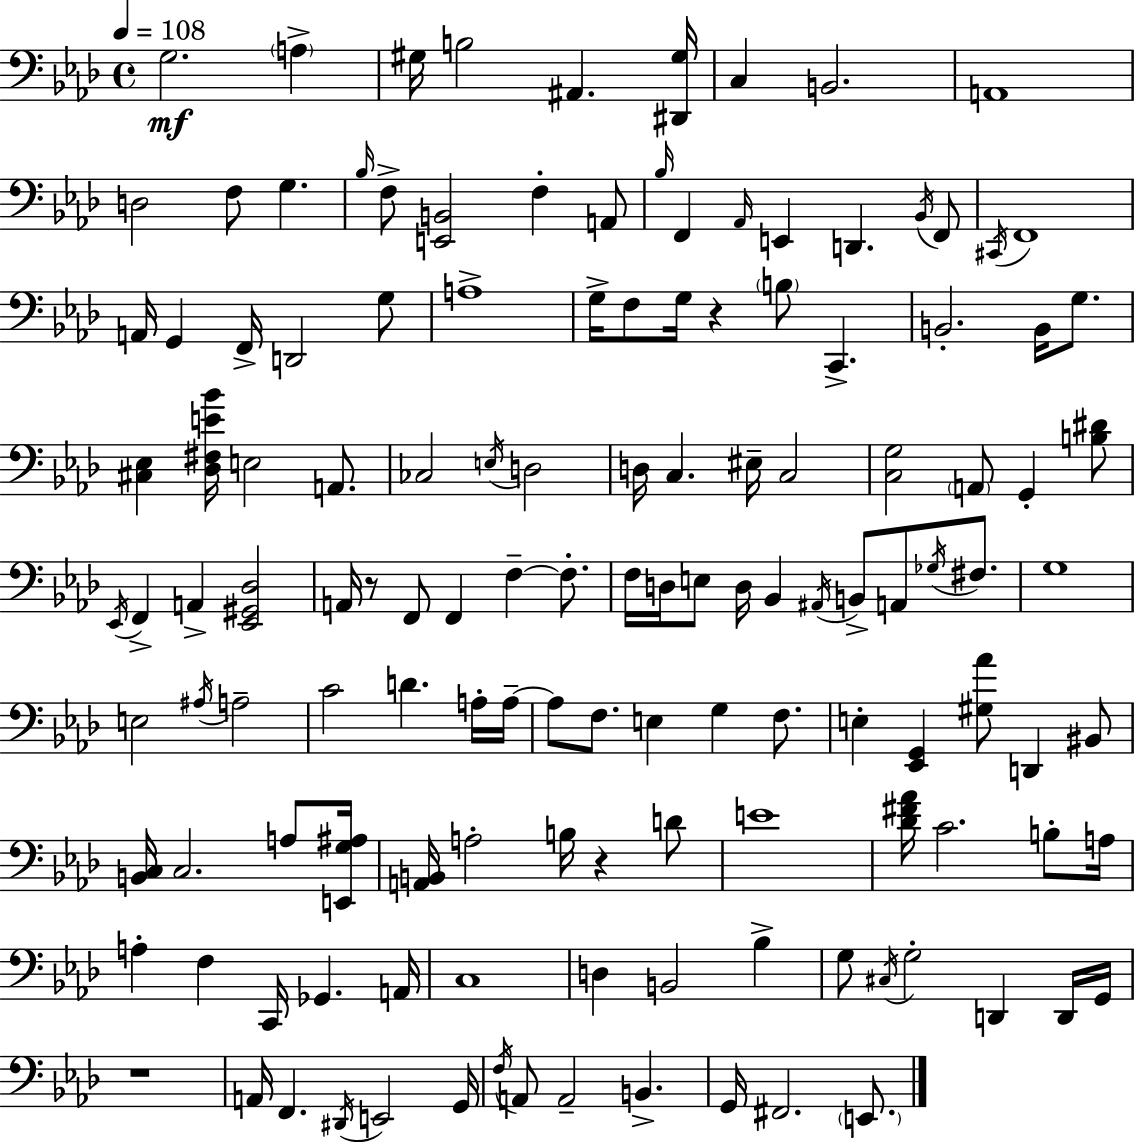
X:1
T:
M:C
L:1/8
Q:1/4=108
K:Ab clef=bass
!mf!G,6 !accent!=A,2 | ^G,/2 =B,4 ^A,,3 [^D,,^G,]/2 | C,2 =B,,6 | =A,,8 |
=D,4 F, G,3 | {B,/2} !accent!F, [=E,,=B,,]4 .F,2 =A,, | {B,/2} F,,2 {A,,/2} =E,,2 =D,,3 {/B,,/2} F,, | {/^C,,/2} F,,8 |
=A,,/2 G,,2 !accent!F,,/2 =D,,4 G, | !accent!=A,8 | !accent!G,/2 F, G,/2 z2 =B, !accent!C,,3 | .=B,,6 =B,,/2 G,3/2 |
[^C,E,]2 [D,^F,=EB]/2 =E,4 =A,,3/2 | _C,4 {/=E,/2} =D,4 | =D,/2 C,3 !tenuto!^E,/2 C,4 | [C,G,]4 =A,, .G,,2 [=B,^D] |
{/E,,/2} !accent!F,,2 !accent!=A,,2 [E,,^G,,D,]4 | =A,,/2 z F,, F,,2 !tenuto!F,2- .F,3/2 | F,/2 =D,/2 =E, =D,/2 B,,2 {/^A,,/2} !accent!=B,, =A,, {/_G,/2} ^F,3/2 | G,8 |
=E,4 {/^A,/2} !tenuto!=A,4 | C4 =D3 .=A,/2 !tenuto!=A,/2- | =A, F,3/2 =E,2 G,2 F,3/2 | .=E,2 [_E,,G,,]2 [^G,A] =D,,2 ^B,, |
[=B,,C,]/2 C,6 =A, [=E,,G,^A,]/2 | [=A,,=B,,]/2 .=A,4 =B,/2 z2 =D | =E8 | [D^FA]/2 C6 .=B, =A,/2 |
.=A,2 F,2 C,,/2 _G,,3 =A,,/2 | C,8 | =D,2 =B,,4 !accent!_B,2 | G, {/^C,/2} .G,4 =D,,2 =D,,/2 G,,/2 |
z8 | =A,,/2 F,,3 {/^D,,/2} =E,,4 G,,/2 | {/F,/2} =A,, !tenuto!=A,,4 !accent!=B,,3 | G,,/2 ^F,,6 =E,,3/2 |]